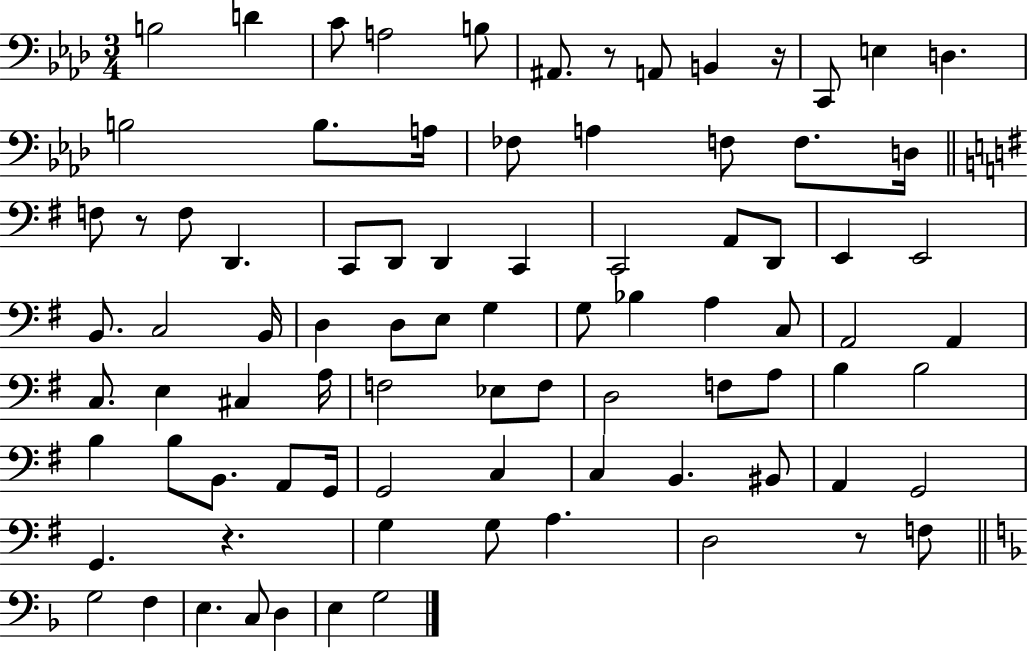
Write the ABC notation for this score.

X:1
T:
M:3/4
L:1/8
K:Ab clef=bass
=B,4 =D2 | C =A,4 =B, | ^A,,3/2 z =A,, =B,,2 z/2 | C,, =E,2 =D,3 |
=B,4 =B,3/2 =A,/2 | _F, =A,2 =F, =F,3/2 =D,/2 ||
K:G clef=bass
=F, z =F, D,,3 | C,, D,, D,,2 C,,2 | C,,4 A,, D,, | E,,2 E,,4 |
B,,3/2 C,4 B,,/2 | D,2 D, E, G,2 | G, _B,2 A,2 C, | A,,4 A,,2 |
C,3/2 E,2 ^C,2 A,/2 | =F,4 _E, =F, | D,4 =F, A, | B,2 B,4 |
B,2 B, B,,3/2 A,, G,,/2 | G,,4 C,2 | C,2 B,,3 ^B,, | A,,2 G,,4 |
G,,3 z3 | G,2 G, A,3 | D,4 z =F, ||
K:Dm clef=bass
G,4 F,2 | E,3 C, D,2 | E,2 G,4 |]